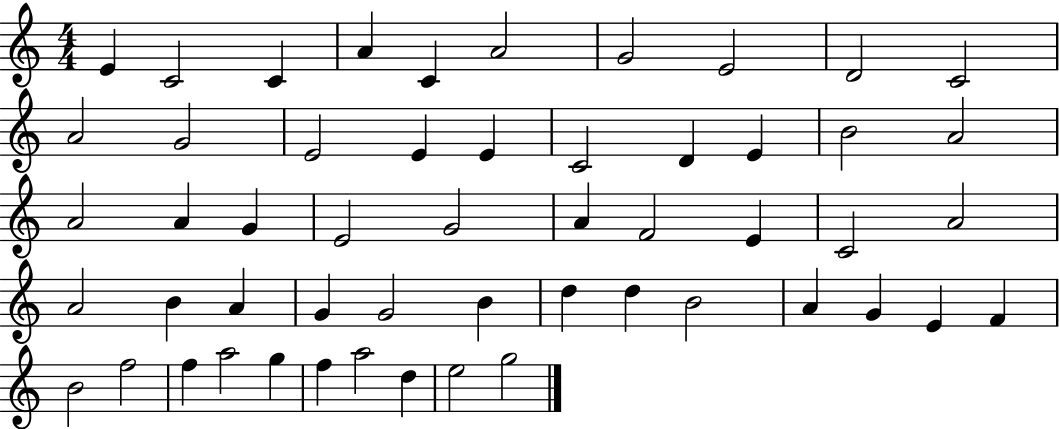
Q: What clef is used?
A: treble